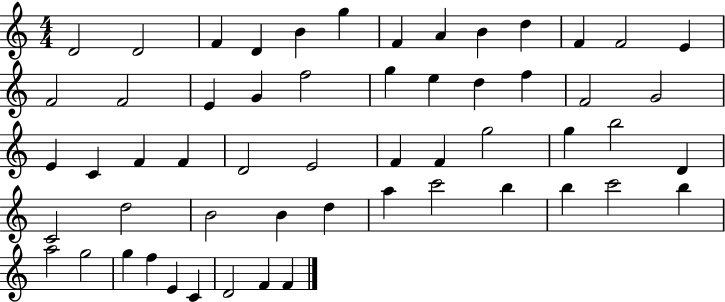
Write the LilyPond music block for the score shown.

{
  \clef treble
  \numericTimeSignature
  \time 4/4
  \key c \major
  d'2 d'2 | f'4 d'4 b'4 g''4 | f'4 a'4 b'4 d''4 | f'4 f'2 e'4 | \break f'2 f'2 | e'4 g'4 f''2 | g''4 e''4 d''4 f''4 | f'2 g'2 | \break e'4 c'4 f'4 f'4 | d'2 e'2 | f'4 f'4 g''2 | g''4 b''2 d'4 | \break c'2 d''2 | b'2 b'4 d''4 | a''4 c'''2 b''4 | b''4 c'''2 b''4 | \break a''2 g''2 | g''4 f''4 e'4 c'4 | d'2 f'4 f'4 | \bar "|."
}